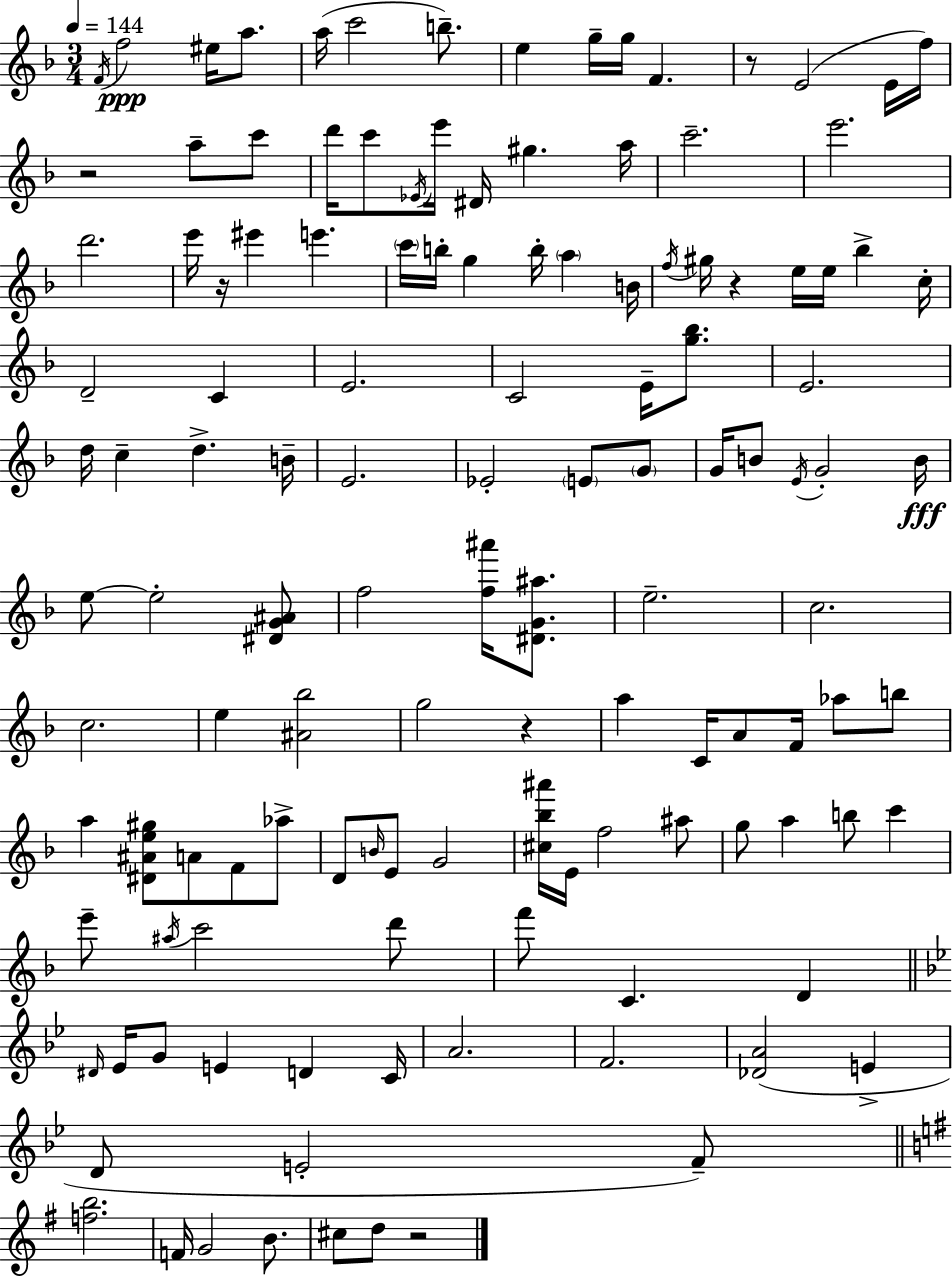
{
  \clef treble
  \numericTimeSignature
  \time 3/4
  \key f \major
  \tempo 4 = 144
  \acciaccatura { f'16 }\ppp f''2 eis''16 a''8. | a''16( c'''2 b''8.--) | e''4 g''16-- g''16 f'4. | r8 e'2( e'16 f''16) | \break r2 a''8-- c'''8 | d'''16 c'''8 \acciaccatura { ees'16 } e'''16 dis'16 gis''4. a''16 | c'''2.-- | e'''2. | \break d'''2. | e'''16 r16 eis'''4 e'''4. | \parenthesize c'''16 b''16-. g''4 b''16-. \parenthesize a''4 b'16 | \acciaccatura { f''16 } gis''16 r4 e''16 e''16 bes''4-> c''16-. | \break d'2-- c'4 | e'2. | c'2 e'16-- <g'' bes''>8. | e'2. | \break d''16 c''4-- d''4.-> b'16-- | e'2. | ees'2-. \parenthesize e'8 \parenthesize g'8 | g'16 b'8 \acciaccatura { e'16 } g'2-. b'16\fff | \break e''8~ e''2-. <dis' g' ais'>8 | f''2 <f'' ais'''>16 <dis' g' ais''>8. | e''2.-- | c''2. | \break c''2. | e''4 <ais' bes''>2 | g''2 r4 | a''4 c'16 a'8 f'16 aes''8 b''8 | \break a''4 <dis' ais' e'' gis''>8 a'8 f'8 aes''8-> | d'8 \grace { b'16 } e'8 g'2 | <cis'' bes'' ais'''>16 e'16 f''2 ais''8 | g''8 a''4 b''8 c'''4 | \break e'''8-- \acciaccatura { ais''16 } c'''2 d'''8 | f'''8 c'4. d'4 | \bar "||" \break \key bes \major \grace { dis'16 } ees'16 g'8 e'4 d'4 c'16 | a'2. | f'2. | <des' a'>2( e'4-> | \break d'8 e'2-. f'8--) | \bar "||" \break \key g \major <f'' b''>2. | f'16 g'2 b'8. | cis''8 d''8 r2 | \bar "|."
}